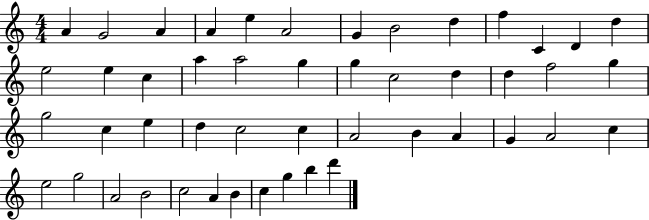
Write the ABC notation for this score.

X:1
T:
M:4/4
L:1/8
K:C
A2 G4 A2 | A2 e2 A4 | G2 B4 d2 | f2 C2 D2 d2 |
e4 e2 c2 | a2 a4 g2 | g2 c4 d2 | d2 f4 g2 |
g4 c2 e2 | d2 c4 c2 | A4 B2 A2 | G2 A4 c2 |
e4 g4 | A4 B4 | c4 A2 B2 | c2 g2 b2 d'2 |]